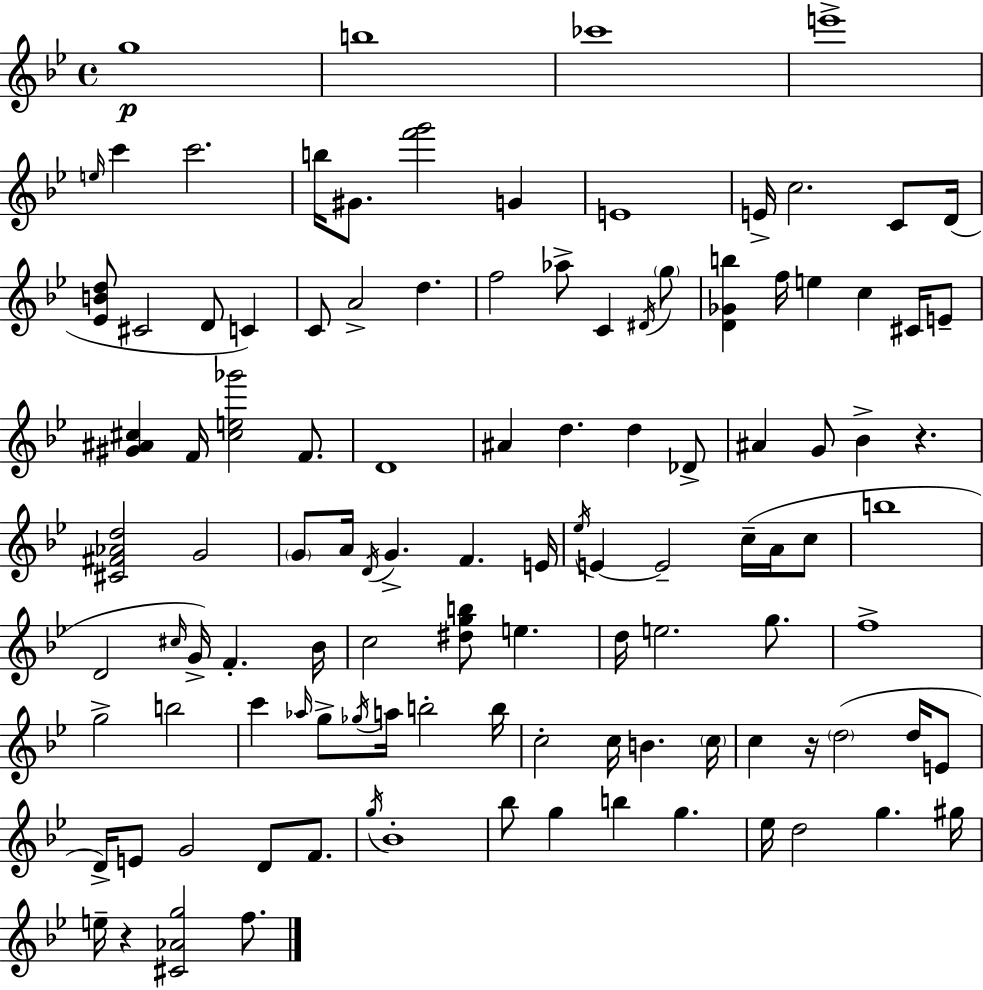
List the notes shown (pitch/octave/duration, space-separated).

G5/w B5/w Cb6/w E6/w {E5/s} C6/q C6/h. B5/s G#4/e. [F6,G6]/h G4/q E4/w E4/s C5/h. C4/e D4/s [Eb4,B4,D5]/e C#4/h D4/e C4/q C4/e A4/h D5/q. F5/h Ab5/e C4/q {D#4/s} G5/e [D4,Gb4,B5]/q F5/s E5/q C5/q C#4/s E4/e [G#4,A#4,C#5]/q F4/s [C#5,E5,Gb6]/h F4/e. D4/w A#4/q D5/q. D5/q Db4/e A#4/q G4/e Bb4/q R/q. [C#4,F#4,Ab4,D5]/h G4/h G4/e A4/s {D4/s} G4/q. F4/q. E4/s {Eb5/s} E4/q E4/h C5/s A4/s C5/e B5/w D4/h {C#5/s} G4/s F4/q. Bb4/s C5/h [D#5,G5,B5]/e E5/q. D5/s E5/h. G5/e. F5/w G5/h B5/h C6/q {Ab5/s} G5/e {Gb5/s} A5/s B5/h B5/s C5/h C5/s B4/q. C5/s C5/q R/s D5/h D5/s E4/e D4/s E4/e G4/h D4/e F4/e. {G5/s} Bb4/w Bb5/e G5/q B5/q G5/q. Eb5/s D5/h G5/q. G#5/s E5/s R/q [C#4,Ab4,G5]/h F5/e.